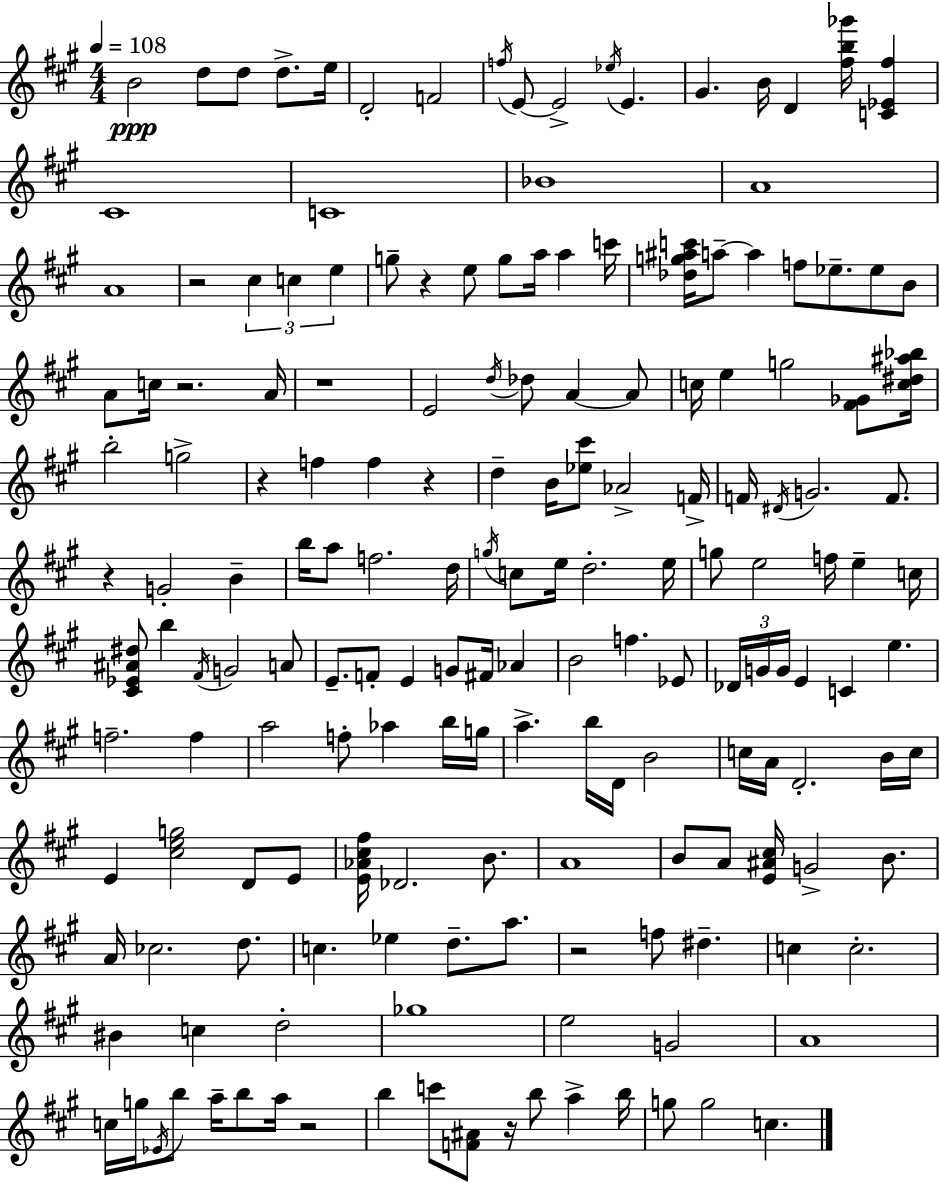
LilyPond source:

{
  \clef treble
  \numericTimeSignature
  \time 4/4
  \key a \major
  \tempo 4 = 108
  b'2\ppp d''8 d''8 d''8.-> e''16 | d'2-. f'2 | \acciaccatura { f''16 } e'8~ e'2-> \acciaccatura { ees''16 } e'4. | gis'4. b'16 d'4 <fis'' b'' ges'''>16 <c' ees' fis''>4 | \break cis'1 | c'1 | bes'1 | a'1 | \break a'1 | r2 \tuplet 3/2 { cis''4 c''4 e''4 } | g''8-- r4 e''8 g''8 a''16 a''4 c'''16 | <des'' g'' ais'' c'''>16 a''8--~ a''4 f''8 ees''8.-- ees''8 b'8 | \break a'8 c''16 r2. a'16 | r1 | e'2 \acciaccatura { d''16 } des''8 a'4~ a'8 | c''16 e''4 g''2 <fis' ges'>8 <c'' dis'' ais'' bes''>16 | \break b''2-. g''2-> | r4 f''4 f''4 r4 | d''4-- b'16 <ees'' cis'''>8 aes'2-> f'16-> | f'16 \acciaccatura { dis'16 } g'2. f'8. | \break r4 g'2-. b'4-- | b''16 a''8 f''2. d''16 | \acciaccatura { g''16 } c''8 e''16 d''2.-. e''16 | g''8 e''2 f''16 e''4-- c''16 | \break <cis' ees' ais' dis''>8 b''4 \acciaccatura { fis'16 } g'2 a'8 | e'8.-- f'8-. e'4 g'8 fis'16 aes'4 | b'2 f''4. ees'8 | \tuplet 3/2 { des'16 g'16 g'16 } e'4 c'4 e''4. | \break f''2.-- f''4 | a''2 f''8-. aes''4 b''16 g''16 | a''4.-> b''16 d'16 b'2 | c''16 a'16 d'2.-. b'16 c''16 | \break e'4 <cis'' e'' g''>2 d'8 e'8 | <e' aes' cis'' fis''>16 des'2. b'8. | a'1 | b'8 a'8 <e' ais' cis''>16 g'2-> b'8. | \break a'16 ces''2. d''8. | c''4. ees''4 d''8.-- a''8. | r2 f''8 dis''4.-- | c''4 c''2.-. | \break bis'4 c''4 d''2-. | ges''1 | e''2 g'2 | a'1 | \break c''16 g''16 \acciaccatura { ees'16 } b''8 a''16-- b''8 a''16 r2 | b''4 c'''8 <f' ais'>8 r16 b''8 a''4-> b''16 | g''8 g''2 c''4. | \bar "|."
}